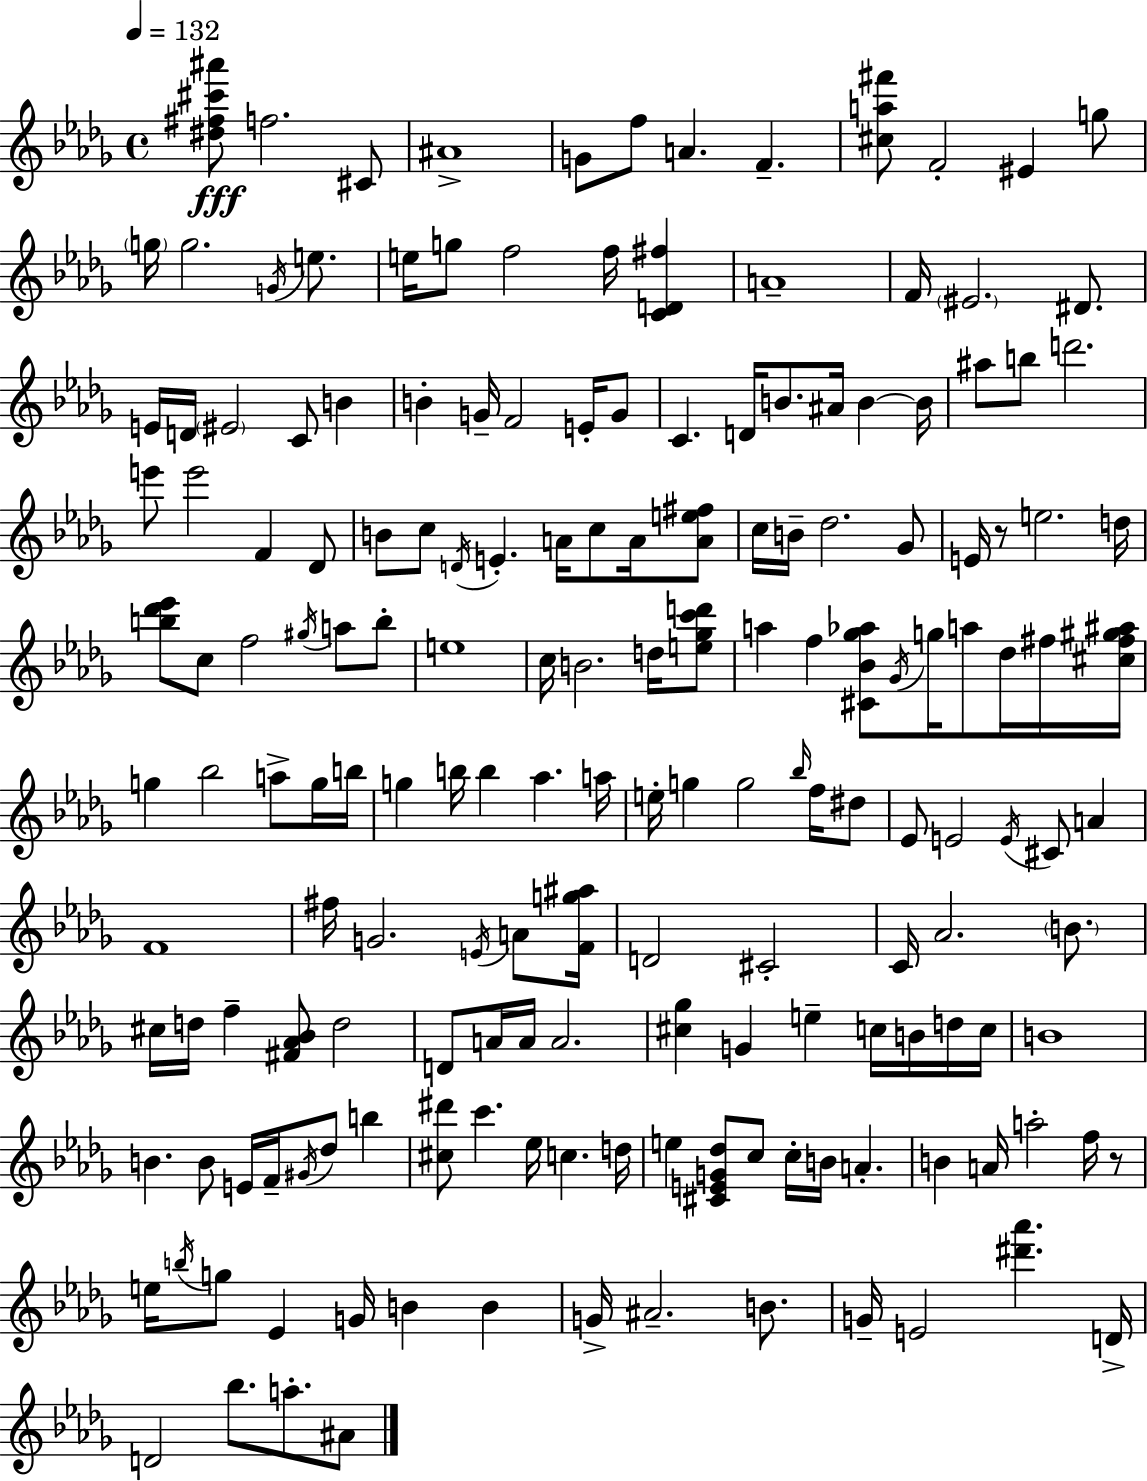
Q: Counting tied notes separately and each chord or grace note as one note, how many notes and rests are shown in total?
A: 174